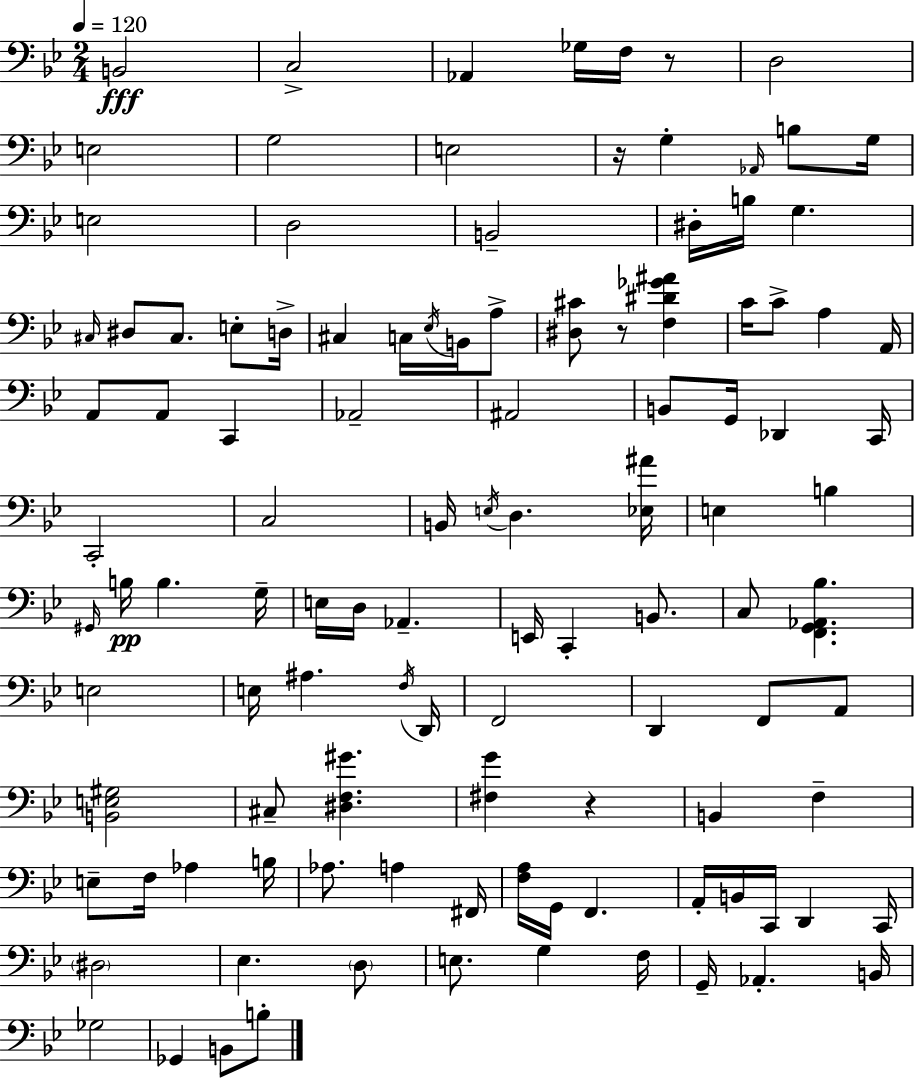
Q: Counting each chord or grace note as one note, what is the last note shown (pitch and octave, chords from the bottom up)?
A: B3